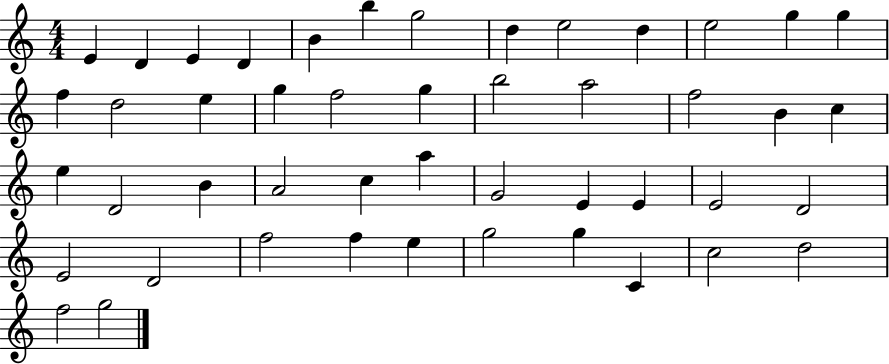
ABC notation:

X:1
T:
M:4/4
L:1/8
K:C
E2 D2 E2 D2 | B2 b2 g4 | d2 e4 d2 | e4 g2 g2 |
f2 d4 e2 | g2 f4 g2 | b4 a4 | f4 B2 c2 |
e2 D4 B2 | A4 c2 a2 | G4 E2 E2 | E4 D4 |
E4 D4 | f4 f2 e2 | g4 g2 C2 | c4 d4 |
f4 g4 |]